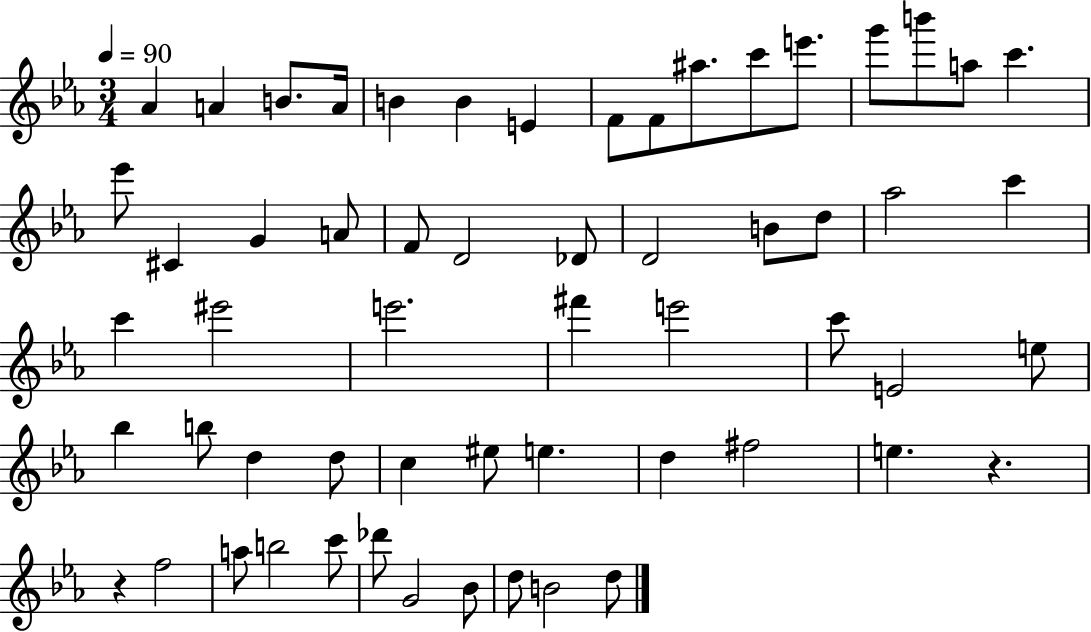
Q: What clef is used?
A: treble